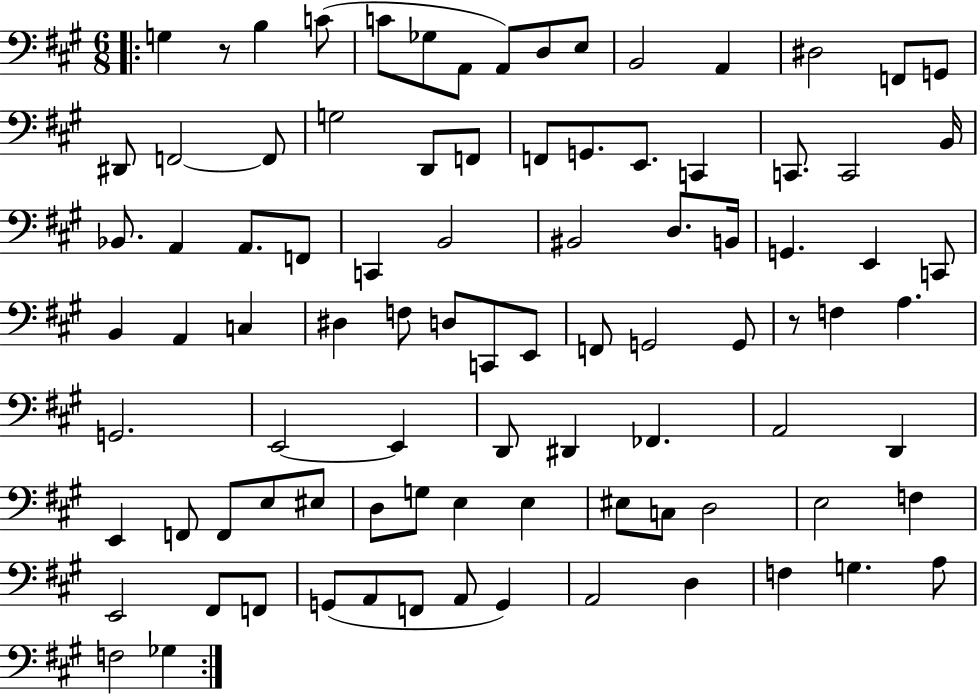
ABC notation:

X:1
T:
M:6/8
L:1/8
K:A clef=bass
|: =G,2 z B,2 (=C | =C _G, A,, A,,) D, E, | B,,4 A,,2 | ^D,4 =F,, =G,, |
^D,, =F,,4- =F,, | =G,4 D,, =F,, | =F,, =G,,3/2 E,,3/2 =C,,2 | =C,,3/2 =C,,4 B,,/2 |
_B,,3/2 A,,2 A,,3/2 =F,, | =C,,2 B,,4 | ^B,,4 D,3/2 =B,,/2 | =G,,3 E,,2 =C,, |
B,,2 A,,2 =C,2 | ^D,2 =F, =D, =C,, E,, | =F,, =G,,4 =G,, | z =F,2 A,3 |
=G,,6 | E,,4- E,,2 | D,, ^D,,2 _F,,3 | A,,4 D,,2 |
E,,2 =F,, =F,, E, ^E, | D, =G, E,2 E,2 | ^E, =C, D,4 | E,4 =F,2 |
E,,4 F,, =F,, | (=G,, A,, =F,, A,, =G,,2) | A,,4 D,2 | =F,2 =G,3 A, |
=F,4 _G,2 :|